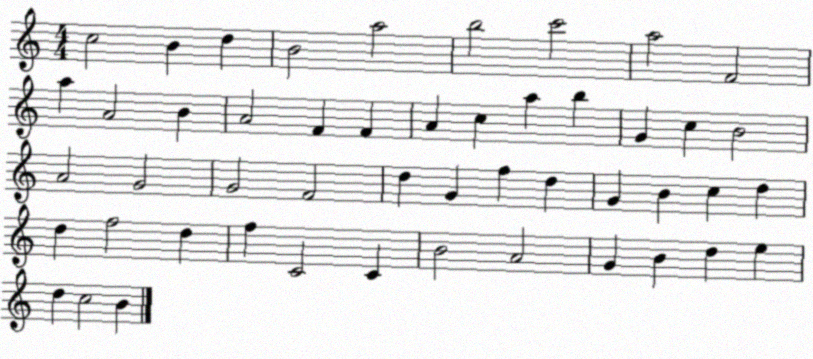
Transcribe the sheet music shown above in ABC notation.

X:1
T:
M:4/4
L:1/8
K:C
c4 B2 d2 | B4 a4 | b4 c'4 | a4 F4 |
a2 A4 B2 | A4 F2 F2 | A2 c2 a2 b2 | G2 c2 B4 |
A4 G4 | G4 F4 | d2 G2 f2 d2 | G2 B2 c2 d2 |
d2 f4 d2 | f2 C4 C2 | B4 A4 | G2 B2 d2 e2 |
d2 c4 B2 |]